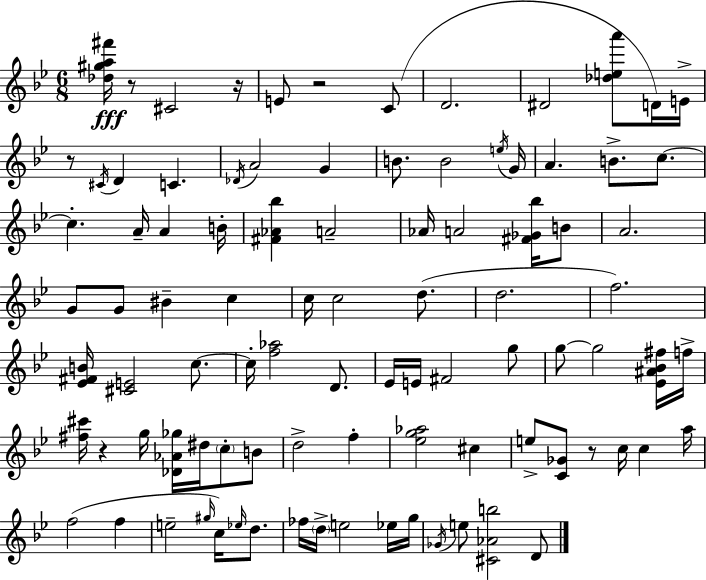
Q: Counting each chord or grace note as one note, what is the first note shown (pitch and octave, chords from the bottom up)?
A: [Db5,G#5,A5,F#6]